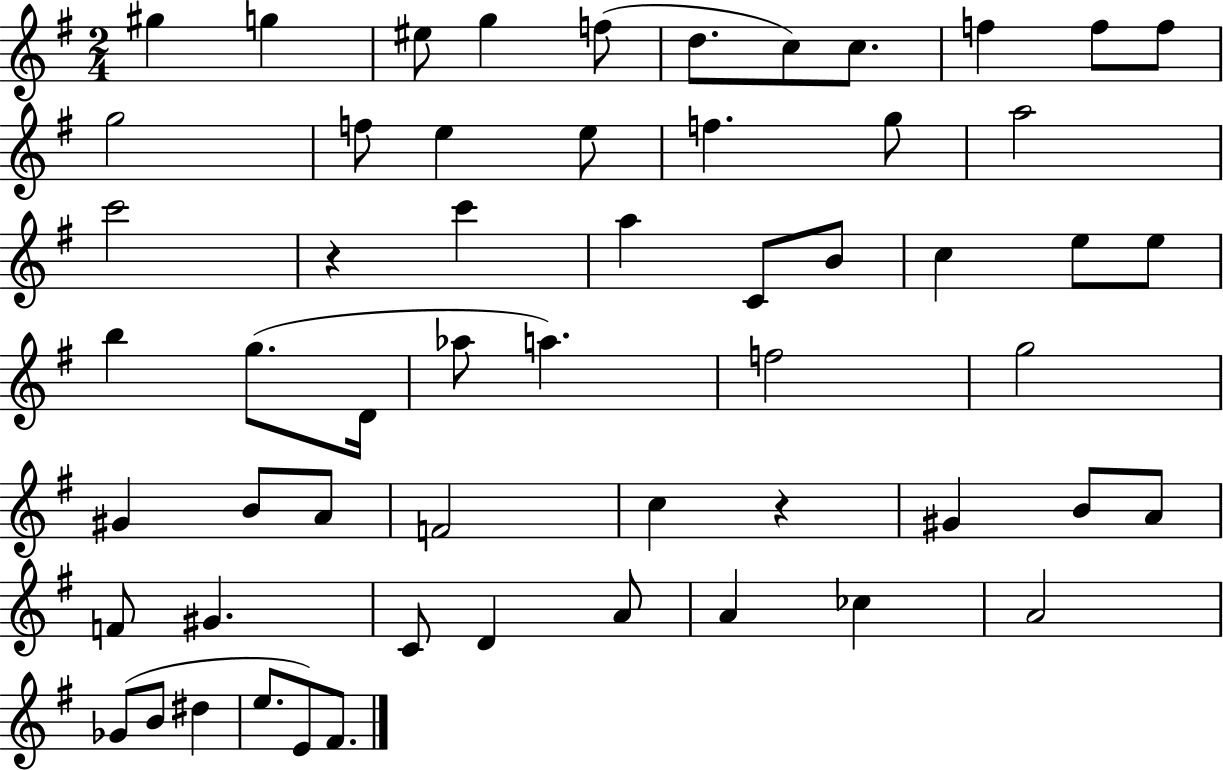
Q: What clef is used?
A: treble